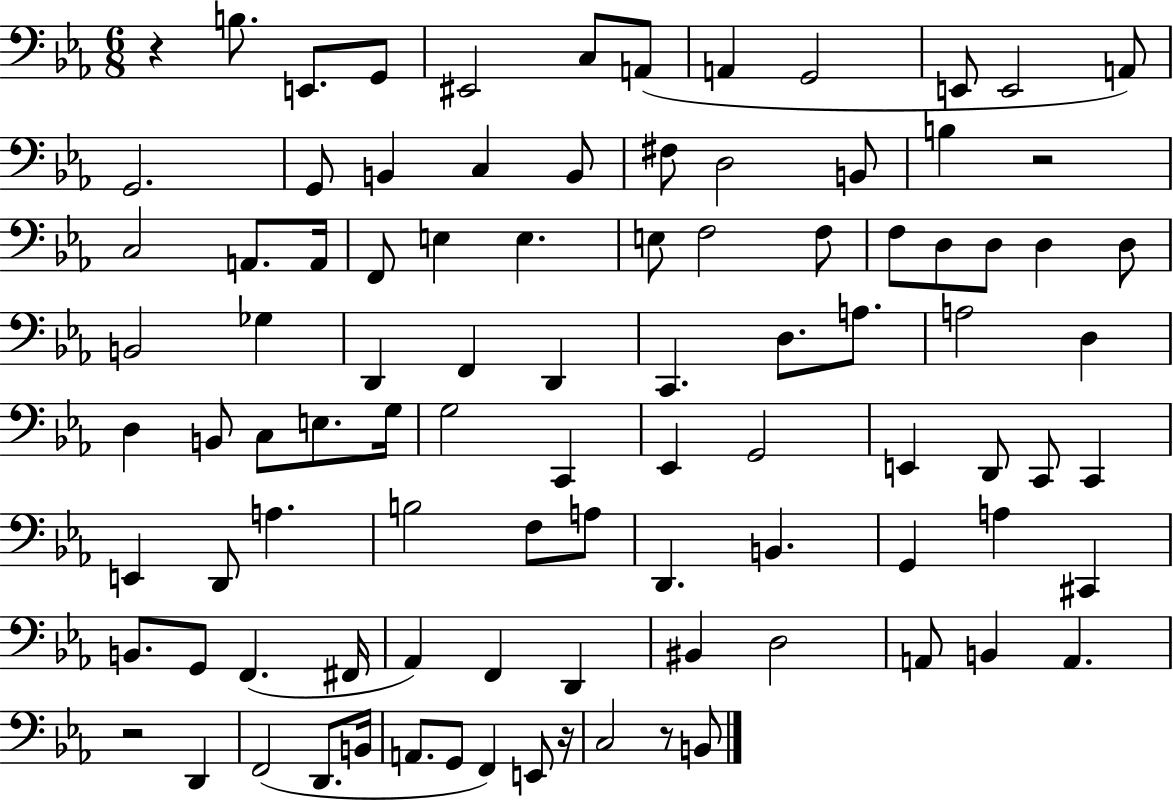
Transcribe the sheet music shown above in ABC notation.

X:1
T:
M:6/8
L:1/8
K:Eb clef=bass
z2 =B,3/2 =E,,3/2 G,, | ^E,,4 C, (=A,, | =A,,2 G,,4 | =E,, =E,,4 =A,,) |
G,,6 | G,, =B,,2 C,2 =B,, | ^F, D,4 =B,, | =B,2 z4 |
C,4 =A,,3/2 =A,,/2 | F,, =E,2 =E,3 | =E, F,4 F, | F, D, D, D,2 D, |
=B,,4 _G,2 | D,,2 F,,2 D,,2 | C,,3 D,3/2 =A,3/2 | =A,4 D,2 |
D,2 =B,, C, =E,3/2 G,/2 | G,4 C,,2 | E,,2 G,,4 | =E,,2 D,, C,, C,,2 |
=E,,2 D,, =A,3 | =B,4 F, =A, | D,,3 =B,,3 | G,,2 =A,2 ^C,,2 |
=B,,3/2 G,, (F,,3 ^F,,/2 | A,,2) F,,2 D,,2 | ^B,,2 D,4 | =A,, =B,,2 =A,,3 |
z4 D,,2 | (F,,4 D,,3/2 =B,,/2 | =A,,3/2 G,, F,,2) =E,, z/2 | C,4 z =B,, |]